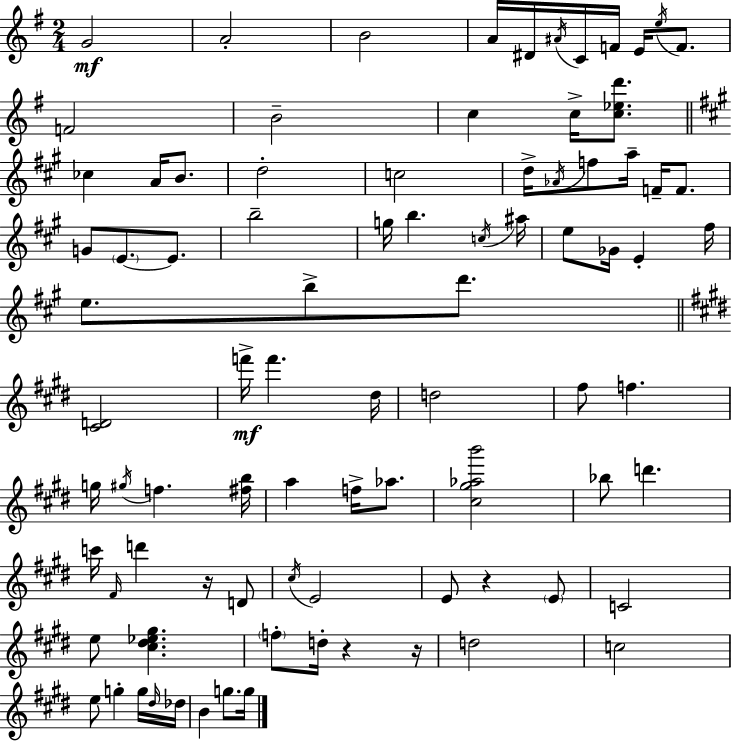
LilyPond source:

{
  \clef treble
  \numericTimeSignature
  \time 2/4
  \key e \minor
  g'2\mf | a'2-. | b'2 | a'16 dis'16 \acciaccatura { ais'16 } c'16 f'16 e'16 \acciaccatura { e''16 } f'8. | \break f'2 | b'2-- | c''4 c''16-> <c'' ees'' d'''>8. | \bar "||" \break \key a \major ces''4 a'16 b'8. | d''2-. | c''2 | d''16-> \acciaccatura { aes'16 } f''8 a''16-- f'16-- f'8. | \break g'8 \parenthesize e'8.~ e'8. | b''2-- | g''16 b''4. \acciaccatura { c''16 } ais''16 | e''8 ges'16 e'4-. fis''16 | \break e''8. b''8-> d'''8. | \bar "||" \break \key e \major <cis' d'>2 | f'''16->\mf f'''4. dis''16 | d''2 | fis''8 f''4. | \break g''16 \acciaccatura { gis''16 } f''4. <fis'' b''>16 | a''4 f''16-> aes''8. | <cis'' gis'' aes'' b'''>2 | bes''8 d'''4. | \break c'''16 \grace { fis'16 } d'''4 r16 d'8 | \acciaccatura { cis''16 } e'2 | e'8 r4 \parenthesize e'8 | c'2 | \break e''8 <cis'' dis'' ees'' gis''>4. | \parenthesize f''8-. d''16-. r4 r16 | d''2 | c''2 | \break e''8 g''4-. g''16 \grace { dis''16 } des''16 | b'4 g''8. g''16 | \bar "|."
}